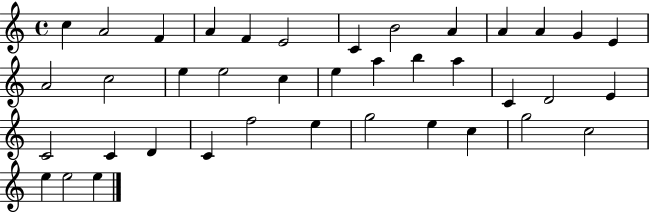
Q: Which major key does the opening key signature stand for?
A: C major